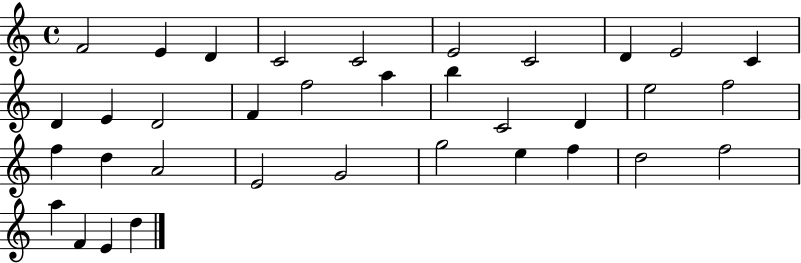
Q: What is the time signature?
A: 4/4